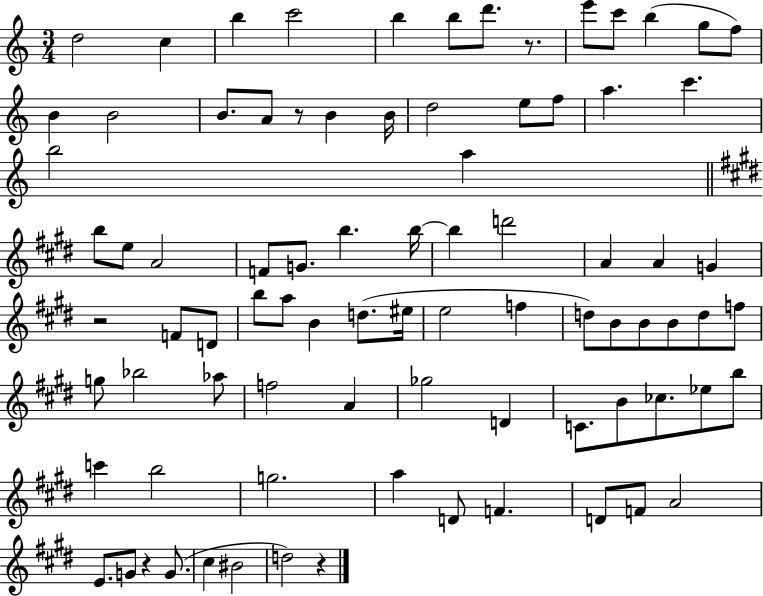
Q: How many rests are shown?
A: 5